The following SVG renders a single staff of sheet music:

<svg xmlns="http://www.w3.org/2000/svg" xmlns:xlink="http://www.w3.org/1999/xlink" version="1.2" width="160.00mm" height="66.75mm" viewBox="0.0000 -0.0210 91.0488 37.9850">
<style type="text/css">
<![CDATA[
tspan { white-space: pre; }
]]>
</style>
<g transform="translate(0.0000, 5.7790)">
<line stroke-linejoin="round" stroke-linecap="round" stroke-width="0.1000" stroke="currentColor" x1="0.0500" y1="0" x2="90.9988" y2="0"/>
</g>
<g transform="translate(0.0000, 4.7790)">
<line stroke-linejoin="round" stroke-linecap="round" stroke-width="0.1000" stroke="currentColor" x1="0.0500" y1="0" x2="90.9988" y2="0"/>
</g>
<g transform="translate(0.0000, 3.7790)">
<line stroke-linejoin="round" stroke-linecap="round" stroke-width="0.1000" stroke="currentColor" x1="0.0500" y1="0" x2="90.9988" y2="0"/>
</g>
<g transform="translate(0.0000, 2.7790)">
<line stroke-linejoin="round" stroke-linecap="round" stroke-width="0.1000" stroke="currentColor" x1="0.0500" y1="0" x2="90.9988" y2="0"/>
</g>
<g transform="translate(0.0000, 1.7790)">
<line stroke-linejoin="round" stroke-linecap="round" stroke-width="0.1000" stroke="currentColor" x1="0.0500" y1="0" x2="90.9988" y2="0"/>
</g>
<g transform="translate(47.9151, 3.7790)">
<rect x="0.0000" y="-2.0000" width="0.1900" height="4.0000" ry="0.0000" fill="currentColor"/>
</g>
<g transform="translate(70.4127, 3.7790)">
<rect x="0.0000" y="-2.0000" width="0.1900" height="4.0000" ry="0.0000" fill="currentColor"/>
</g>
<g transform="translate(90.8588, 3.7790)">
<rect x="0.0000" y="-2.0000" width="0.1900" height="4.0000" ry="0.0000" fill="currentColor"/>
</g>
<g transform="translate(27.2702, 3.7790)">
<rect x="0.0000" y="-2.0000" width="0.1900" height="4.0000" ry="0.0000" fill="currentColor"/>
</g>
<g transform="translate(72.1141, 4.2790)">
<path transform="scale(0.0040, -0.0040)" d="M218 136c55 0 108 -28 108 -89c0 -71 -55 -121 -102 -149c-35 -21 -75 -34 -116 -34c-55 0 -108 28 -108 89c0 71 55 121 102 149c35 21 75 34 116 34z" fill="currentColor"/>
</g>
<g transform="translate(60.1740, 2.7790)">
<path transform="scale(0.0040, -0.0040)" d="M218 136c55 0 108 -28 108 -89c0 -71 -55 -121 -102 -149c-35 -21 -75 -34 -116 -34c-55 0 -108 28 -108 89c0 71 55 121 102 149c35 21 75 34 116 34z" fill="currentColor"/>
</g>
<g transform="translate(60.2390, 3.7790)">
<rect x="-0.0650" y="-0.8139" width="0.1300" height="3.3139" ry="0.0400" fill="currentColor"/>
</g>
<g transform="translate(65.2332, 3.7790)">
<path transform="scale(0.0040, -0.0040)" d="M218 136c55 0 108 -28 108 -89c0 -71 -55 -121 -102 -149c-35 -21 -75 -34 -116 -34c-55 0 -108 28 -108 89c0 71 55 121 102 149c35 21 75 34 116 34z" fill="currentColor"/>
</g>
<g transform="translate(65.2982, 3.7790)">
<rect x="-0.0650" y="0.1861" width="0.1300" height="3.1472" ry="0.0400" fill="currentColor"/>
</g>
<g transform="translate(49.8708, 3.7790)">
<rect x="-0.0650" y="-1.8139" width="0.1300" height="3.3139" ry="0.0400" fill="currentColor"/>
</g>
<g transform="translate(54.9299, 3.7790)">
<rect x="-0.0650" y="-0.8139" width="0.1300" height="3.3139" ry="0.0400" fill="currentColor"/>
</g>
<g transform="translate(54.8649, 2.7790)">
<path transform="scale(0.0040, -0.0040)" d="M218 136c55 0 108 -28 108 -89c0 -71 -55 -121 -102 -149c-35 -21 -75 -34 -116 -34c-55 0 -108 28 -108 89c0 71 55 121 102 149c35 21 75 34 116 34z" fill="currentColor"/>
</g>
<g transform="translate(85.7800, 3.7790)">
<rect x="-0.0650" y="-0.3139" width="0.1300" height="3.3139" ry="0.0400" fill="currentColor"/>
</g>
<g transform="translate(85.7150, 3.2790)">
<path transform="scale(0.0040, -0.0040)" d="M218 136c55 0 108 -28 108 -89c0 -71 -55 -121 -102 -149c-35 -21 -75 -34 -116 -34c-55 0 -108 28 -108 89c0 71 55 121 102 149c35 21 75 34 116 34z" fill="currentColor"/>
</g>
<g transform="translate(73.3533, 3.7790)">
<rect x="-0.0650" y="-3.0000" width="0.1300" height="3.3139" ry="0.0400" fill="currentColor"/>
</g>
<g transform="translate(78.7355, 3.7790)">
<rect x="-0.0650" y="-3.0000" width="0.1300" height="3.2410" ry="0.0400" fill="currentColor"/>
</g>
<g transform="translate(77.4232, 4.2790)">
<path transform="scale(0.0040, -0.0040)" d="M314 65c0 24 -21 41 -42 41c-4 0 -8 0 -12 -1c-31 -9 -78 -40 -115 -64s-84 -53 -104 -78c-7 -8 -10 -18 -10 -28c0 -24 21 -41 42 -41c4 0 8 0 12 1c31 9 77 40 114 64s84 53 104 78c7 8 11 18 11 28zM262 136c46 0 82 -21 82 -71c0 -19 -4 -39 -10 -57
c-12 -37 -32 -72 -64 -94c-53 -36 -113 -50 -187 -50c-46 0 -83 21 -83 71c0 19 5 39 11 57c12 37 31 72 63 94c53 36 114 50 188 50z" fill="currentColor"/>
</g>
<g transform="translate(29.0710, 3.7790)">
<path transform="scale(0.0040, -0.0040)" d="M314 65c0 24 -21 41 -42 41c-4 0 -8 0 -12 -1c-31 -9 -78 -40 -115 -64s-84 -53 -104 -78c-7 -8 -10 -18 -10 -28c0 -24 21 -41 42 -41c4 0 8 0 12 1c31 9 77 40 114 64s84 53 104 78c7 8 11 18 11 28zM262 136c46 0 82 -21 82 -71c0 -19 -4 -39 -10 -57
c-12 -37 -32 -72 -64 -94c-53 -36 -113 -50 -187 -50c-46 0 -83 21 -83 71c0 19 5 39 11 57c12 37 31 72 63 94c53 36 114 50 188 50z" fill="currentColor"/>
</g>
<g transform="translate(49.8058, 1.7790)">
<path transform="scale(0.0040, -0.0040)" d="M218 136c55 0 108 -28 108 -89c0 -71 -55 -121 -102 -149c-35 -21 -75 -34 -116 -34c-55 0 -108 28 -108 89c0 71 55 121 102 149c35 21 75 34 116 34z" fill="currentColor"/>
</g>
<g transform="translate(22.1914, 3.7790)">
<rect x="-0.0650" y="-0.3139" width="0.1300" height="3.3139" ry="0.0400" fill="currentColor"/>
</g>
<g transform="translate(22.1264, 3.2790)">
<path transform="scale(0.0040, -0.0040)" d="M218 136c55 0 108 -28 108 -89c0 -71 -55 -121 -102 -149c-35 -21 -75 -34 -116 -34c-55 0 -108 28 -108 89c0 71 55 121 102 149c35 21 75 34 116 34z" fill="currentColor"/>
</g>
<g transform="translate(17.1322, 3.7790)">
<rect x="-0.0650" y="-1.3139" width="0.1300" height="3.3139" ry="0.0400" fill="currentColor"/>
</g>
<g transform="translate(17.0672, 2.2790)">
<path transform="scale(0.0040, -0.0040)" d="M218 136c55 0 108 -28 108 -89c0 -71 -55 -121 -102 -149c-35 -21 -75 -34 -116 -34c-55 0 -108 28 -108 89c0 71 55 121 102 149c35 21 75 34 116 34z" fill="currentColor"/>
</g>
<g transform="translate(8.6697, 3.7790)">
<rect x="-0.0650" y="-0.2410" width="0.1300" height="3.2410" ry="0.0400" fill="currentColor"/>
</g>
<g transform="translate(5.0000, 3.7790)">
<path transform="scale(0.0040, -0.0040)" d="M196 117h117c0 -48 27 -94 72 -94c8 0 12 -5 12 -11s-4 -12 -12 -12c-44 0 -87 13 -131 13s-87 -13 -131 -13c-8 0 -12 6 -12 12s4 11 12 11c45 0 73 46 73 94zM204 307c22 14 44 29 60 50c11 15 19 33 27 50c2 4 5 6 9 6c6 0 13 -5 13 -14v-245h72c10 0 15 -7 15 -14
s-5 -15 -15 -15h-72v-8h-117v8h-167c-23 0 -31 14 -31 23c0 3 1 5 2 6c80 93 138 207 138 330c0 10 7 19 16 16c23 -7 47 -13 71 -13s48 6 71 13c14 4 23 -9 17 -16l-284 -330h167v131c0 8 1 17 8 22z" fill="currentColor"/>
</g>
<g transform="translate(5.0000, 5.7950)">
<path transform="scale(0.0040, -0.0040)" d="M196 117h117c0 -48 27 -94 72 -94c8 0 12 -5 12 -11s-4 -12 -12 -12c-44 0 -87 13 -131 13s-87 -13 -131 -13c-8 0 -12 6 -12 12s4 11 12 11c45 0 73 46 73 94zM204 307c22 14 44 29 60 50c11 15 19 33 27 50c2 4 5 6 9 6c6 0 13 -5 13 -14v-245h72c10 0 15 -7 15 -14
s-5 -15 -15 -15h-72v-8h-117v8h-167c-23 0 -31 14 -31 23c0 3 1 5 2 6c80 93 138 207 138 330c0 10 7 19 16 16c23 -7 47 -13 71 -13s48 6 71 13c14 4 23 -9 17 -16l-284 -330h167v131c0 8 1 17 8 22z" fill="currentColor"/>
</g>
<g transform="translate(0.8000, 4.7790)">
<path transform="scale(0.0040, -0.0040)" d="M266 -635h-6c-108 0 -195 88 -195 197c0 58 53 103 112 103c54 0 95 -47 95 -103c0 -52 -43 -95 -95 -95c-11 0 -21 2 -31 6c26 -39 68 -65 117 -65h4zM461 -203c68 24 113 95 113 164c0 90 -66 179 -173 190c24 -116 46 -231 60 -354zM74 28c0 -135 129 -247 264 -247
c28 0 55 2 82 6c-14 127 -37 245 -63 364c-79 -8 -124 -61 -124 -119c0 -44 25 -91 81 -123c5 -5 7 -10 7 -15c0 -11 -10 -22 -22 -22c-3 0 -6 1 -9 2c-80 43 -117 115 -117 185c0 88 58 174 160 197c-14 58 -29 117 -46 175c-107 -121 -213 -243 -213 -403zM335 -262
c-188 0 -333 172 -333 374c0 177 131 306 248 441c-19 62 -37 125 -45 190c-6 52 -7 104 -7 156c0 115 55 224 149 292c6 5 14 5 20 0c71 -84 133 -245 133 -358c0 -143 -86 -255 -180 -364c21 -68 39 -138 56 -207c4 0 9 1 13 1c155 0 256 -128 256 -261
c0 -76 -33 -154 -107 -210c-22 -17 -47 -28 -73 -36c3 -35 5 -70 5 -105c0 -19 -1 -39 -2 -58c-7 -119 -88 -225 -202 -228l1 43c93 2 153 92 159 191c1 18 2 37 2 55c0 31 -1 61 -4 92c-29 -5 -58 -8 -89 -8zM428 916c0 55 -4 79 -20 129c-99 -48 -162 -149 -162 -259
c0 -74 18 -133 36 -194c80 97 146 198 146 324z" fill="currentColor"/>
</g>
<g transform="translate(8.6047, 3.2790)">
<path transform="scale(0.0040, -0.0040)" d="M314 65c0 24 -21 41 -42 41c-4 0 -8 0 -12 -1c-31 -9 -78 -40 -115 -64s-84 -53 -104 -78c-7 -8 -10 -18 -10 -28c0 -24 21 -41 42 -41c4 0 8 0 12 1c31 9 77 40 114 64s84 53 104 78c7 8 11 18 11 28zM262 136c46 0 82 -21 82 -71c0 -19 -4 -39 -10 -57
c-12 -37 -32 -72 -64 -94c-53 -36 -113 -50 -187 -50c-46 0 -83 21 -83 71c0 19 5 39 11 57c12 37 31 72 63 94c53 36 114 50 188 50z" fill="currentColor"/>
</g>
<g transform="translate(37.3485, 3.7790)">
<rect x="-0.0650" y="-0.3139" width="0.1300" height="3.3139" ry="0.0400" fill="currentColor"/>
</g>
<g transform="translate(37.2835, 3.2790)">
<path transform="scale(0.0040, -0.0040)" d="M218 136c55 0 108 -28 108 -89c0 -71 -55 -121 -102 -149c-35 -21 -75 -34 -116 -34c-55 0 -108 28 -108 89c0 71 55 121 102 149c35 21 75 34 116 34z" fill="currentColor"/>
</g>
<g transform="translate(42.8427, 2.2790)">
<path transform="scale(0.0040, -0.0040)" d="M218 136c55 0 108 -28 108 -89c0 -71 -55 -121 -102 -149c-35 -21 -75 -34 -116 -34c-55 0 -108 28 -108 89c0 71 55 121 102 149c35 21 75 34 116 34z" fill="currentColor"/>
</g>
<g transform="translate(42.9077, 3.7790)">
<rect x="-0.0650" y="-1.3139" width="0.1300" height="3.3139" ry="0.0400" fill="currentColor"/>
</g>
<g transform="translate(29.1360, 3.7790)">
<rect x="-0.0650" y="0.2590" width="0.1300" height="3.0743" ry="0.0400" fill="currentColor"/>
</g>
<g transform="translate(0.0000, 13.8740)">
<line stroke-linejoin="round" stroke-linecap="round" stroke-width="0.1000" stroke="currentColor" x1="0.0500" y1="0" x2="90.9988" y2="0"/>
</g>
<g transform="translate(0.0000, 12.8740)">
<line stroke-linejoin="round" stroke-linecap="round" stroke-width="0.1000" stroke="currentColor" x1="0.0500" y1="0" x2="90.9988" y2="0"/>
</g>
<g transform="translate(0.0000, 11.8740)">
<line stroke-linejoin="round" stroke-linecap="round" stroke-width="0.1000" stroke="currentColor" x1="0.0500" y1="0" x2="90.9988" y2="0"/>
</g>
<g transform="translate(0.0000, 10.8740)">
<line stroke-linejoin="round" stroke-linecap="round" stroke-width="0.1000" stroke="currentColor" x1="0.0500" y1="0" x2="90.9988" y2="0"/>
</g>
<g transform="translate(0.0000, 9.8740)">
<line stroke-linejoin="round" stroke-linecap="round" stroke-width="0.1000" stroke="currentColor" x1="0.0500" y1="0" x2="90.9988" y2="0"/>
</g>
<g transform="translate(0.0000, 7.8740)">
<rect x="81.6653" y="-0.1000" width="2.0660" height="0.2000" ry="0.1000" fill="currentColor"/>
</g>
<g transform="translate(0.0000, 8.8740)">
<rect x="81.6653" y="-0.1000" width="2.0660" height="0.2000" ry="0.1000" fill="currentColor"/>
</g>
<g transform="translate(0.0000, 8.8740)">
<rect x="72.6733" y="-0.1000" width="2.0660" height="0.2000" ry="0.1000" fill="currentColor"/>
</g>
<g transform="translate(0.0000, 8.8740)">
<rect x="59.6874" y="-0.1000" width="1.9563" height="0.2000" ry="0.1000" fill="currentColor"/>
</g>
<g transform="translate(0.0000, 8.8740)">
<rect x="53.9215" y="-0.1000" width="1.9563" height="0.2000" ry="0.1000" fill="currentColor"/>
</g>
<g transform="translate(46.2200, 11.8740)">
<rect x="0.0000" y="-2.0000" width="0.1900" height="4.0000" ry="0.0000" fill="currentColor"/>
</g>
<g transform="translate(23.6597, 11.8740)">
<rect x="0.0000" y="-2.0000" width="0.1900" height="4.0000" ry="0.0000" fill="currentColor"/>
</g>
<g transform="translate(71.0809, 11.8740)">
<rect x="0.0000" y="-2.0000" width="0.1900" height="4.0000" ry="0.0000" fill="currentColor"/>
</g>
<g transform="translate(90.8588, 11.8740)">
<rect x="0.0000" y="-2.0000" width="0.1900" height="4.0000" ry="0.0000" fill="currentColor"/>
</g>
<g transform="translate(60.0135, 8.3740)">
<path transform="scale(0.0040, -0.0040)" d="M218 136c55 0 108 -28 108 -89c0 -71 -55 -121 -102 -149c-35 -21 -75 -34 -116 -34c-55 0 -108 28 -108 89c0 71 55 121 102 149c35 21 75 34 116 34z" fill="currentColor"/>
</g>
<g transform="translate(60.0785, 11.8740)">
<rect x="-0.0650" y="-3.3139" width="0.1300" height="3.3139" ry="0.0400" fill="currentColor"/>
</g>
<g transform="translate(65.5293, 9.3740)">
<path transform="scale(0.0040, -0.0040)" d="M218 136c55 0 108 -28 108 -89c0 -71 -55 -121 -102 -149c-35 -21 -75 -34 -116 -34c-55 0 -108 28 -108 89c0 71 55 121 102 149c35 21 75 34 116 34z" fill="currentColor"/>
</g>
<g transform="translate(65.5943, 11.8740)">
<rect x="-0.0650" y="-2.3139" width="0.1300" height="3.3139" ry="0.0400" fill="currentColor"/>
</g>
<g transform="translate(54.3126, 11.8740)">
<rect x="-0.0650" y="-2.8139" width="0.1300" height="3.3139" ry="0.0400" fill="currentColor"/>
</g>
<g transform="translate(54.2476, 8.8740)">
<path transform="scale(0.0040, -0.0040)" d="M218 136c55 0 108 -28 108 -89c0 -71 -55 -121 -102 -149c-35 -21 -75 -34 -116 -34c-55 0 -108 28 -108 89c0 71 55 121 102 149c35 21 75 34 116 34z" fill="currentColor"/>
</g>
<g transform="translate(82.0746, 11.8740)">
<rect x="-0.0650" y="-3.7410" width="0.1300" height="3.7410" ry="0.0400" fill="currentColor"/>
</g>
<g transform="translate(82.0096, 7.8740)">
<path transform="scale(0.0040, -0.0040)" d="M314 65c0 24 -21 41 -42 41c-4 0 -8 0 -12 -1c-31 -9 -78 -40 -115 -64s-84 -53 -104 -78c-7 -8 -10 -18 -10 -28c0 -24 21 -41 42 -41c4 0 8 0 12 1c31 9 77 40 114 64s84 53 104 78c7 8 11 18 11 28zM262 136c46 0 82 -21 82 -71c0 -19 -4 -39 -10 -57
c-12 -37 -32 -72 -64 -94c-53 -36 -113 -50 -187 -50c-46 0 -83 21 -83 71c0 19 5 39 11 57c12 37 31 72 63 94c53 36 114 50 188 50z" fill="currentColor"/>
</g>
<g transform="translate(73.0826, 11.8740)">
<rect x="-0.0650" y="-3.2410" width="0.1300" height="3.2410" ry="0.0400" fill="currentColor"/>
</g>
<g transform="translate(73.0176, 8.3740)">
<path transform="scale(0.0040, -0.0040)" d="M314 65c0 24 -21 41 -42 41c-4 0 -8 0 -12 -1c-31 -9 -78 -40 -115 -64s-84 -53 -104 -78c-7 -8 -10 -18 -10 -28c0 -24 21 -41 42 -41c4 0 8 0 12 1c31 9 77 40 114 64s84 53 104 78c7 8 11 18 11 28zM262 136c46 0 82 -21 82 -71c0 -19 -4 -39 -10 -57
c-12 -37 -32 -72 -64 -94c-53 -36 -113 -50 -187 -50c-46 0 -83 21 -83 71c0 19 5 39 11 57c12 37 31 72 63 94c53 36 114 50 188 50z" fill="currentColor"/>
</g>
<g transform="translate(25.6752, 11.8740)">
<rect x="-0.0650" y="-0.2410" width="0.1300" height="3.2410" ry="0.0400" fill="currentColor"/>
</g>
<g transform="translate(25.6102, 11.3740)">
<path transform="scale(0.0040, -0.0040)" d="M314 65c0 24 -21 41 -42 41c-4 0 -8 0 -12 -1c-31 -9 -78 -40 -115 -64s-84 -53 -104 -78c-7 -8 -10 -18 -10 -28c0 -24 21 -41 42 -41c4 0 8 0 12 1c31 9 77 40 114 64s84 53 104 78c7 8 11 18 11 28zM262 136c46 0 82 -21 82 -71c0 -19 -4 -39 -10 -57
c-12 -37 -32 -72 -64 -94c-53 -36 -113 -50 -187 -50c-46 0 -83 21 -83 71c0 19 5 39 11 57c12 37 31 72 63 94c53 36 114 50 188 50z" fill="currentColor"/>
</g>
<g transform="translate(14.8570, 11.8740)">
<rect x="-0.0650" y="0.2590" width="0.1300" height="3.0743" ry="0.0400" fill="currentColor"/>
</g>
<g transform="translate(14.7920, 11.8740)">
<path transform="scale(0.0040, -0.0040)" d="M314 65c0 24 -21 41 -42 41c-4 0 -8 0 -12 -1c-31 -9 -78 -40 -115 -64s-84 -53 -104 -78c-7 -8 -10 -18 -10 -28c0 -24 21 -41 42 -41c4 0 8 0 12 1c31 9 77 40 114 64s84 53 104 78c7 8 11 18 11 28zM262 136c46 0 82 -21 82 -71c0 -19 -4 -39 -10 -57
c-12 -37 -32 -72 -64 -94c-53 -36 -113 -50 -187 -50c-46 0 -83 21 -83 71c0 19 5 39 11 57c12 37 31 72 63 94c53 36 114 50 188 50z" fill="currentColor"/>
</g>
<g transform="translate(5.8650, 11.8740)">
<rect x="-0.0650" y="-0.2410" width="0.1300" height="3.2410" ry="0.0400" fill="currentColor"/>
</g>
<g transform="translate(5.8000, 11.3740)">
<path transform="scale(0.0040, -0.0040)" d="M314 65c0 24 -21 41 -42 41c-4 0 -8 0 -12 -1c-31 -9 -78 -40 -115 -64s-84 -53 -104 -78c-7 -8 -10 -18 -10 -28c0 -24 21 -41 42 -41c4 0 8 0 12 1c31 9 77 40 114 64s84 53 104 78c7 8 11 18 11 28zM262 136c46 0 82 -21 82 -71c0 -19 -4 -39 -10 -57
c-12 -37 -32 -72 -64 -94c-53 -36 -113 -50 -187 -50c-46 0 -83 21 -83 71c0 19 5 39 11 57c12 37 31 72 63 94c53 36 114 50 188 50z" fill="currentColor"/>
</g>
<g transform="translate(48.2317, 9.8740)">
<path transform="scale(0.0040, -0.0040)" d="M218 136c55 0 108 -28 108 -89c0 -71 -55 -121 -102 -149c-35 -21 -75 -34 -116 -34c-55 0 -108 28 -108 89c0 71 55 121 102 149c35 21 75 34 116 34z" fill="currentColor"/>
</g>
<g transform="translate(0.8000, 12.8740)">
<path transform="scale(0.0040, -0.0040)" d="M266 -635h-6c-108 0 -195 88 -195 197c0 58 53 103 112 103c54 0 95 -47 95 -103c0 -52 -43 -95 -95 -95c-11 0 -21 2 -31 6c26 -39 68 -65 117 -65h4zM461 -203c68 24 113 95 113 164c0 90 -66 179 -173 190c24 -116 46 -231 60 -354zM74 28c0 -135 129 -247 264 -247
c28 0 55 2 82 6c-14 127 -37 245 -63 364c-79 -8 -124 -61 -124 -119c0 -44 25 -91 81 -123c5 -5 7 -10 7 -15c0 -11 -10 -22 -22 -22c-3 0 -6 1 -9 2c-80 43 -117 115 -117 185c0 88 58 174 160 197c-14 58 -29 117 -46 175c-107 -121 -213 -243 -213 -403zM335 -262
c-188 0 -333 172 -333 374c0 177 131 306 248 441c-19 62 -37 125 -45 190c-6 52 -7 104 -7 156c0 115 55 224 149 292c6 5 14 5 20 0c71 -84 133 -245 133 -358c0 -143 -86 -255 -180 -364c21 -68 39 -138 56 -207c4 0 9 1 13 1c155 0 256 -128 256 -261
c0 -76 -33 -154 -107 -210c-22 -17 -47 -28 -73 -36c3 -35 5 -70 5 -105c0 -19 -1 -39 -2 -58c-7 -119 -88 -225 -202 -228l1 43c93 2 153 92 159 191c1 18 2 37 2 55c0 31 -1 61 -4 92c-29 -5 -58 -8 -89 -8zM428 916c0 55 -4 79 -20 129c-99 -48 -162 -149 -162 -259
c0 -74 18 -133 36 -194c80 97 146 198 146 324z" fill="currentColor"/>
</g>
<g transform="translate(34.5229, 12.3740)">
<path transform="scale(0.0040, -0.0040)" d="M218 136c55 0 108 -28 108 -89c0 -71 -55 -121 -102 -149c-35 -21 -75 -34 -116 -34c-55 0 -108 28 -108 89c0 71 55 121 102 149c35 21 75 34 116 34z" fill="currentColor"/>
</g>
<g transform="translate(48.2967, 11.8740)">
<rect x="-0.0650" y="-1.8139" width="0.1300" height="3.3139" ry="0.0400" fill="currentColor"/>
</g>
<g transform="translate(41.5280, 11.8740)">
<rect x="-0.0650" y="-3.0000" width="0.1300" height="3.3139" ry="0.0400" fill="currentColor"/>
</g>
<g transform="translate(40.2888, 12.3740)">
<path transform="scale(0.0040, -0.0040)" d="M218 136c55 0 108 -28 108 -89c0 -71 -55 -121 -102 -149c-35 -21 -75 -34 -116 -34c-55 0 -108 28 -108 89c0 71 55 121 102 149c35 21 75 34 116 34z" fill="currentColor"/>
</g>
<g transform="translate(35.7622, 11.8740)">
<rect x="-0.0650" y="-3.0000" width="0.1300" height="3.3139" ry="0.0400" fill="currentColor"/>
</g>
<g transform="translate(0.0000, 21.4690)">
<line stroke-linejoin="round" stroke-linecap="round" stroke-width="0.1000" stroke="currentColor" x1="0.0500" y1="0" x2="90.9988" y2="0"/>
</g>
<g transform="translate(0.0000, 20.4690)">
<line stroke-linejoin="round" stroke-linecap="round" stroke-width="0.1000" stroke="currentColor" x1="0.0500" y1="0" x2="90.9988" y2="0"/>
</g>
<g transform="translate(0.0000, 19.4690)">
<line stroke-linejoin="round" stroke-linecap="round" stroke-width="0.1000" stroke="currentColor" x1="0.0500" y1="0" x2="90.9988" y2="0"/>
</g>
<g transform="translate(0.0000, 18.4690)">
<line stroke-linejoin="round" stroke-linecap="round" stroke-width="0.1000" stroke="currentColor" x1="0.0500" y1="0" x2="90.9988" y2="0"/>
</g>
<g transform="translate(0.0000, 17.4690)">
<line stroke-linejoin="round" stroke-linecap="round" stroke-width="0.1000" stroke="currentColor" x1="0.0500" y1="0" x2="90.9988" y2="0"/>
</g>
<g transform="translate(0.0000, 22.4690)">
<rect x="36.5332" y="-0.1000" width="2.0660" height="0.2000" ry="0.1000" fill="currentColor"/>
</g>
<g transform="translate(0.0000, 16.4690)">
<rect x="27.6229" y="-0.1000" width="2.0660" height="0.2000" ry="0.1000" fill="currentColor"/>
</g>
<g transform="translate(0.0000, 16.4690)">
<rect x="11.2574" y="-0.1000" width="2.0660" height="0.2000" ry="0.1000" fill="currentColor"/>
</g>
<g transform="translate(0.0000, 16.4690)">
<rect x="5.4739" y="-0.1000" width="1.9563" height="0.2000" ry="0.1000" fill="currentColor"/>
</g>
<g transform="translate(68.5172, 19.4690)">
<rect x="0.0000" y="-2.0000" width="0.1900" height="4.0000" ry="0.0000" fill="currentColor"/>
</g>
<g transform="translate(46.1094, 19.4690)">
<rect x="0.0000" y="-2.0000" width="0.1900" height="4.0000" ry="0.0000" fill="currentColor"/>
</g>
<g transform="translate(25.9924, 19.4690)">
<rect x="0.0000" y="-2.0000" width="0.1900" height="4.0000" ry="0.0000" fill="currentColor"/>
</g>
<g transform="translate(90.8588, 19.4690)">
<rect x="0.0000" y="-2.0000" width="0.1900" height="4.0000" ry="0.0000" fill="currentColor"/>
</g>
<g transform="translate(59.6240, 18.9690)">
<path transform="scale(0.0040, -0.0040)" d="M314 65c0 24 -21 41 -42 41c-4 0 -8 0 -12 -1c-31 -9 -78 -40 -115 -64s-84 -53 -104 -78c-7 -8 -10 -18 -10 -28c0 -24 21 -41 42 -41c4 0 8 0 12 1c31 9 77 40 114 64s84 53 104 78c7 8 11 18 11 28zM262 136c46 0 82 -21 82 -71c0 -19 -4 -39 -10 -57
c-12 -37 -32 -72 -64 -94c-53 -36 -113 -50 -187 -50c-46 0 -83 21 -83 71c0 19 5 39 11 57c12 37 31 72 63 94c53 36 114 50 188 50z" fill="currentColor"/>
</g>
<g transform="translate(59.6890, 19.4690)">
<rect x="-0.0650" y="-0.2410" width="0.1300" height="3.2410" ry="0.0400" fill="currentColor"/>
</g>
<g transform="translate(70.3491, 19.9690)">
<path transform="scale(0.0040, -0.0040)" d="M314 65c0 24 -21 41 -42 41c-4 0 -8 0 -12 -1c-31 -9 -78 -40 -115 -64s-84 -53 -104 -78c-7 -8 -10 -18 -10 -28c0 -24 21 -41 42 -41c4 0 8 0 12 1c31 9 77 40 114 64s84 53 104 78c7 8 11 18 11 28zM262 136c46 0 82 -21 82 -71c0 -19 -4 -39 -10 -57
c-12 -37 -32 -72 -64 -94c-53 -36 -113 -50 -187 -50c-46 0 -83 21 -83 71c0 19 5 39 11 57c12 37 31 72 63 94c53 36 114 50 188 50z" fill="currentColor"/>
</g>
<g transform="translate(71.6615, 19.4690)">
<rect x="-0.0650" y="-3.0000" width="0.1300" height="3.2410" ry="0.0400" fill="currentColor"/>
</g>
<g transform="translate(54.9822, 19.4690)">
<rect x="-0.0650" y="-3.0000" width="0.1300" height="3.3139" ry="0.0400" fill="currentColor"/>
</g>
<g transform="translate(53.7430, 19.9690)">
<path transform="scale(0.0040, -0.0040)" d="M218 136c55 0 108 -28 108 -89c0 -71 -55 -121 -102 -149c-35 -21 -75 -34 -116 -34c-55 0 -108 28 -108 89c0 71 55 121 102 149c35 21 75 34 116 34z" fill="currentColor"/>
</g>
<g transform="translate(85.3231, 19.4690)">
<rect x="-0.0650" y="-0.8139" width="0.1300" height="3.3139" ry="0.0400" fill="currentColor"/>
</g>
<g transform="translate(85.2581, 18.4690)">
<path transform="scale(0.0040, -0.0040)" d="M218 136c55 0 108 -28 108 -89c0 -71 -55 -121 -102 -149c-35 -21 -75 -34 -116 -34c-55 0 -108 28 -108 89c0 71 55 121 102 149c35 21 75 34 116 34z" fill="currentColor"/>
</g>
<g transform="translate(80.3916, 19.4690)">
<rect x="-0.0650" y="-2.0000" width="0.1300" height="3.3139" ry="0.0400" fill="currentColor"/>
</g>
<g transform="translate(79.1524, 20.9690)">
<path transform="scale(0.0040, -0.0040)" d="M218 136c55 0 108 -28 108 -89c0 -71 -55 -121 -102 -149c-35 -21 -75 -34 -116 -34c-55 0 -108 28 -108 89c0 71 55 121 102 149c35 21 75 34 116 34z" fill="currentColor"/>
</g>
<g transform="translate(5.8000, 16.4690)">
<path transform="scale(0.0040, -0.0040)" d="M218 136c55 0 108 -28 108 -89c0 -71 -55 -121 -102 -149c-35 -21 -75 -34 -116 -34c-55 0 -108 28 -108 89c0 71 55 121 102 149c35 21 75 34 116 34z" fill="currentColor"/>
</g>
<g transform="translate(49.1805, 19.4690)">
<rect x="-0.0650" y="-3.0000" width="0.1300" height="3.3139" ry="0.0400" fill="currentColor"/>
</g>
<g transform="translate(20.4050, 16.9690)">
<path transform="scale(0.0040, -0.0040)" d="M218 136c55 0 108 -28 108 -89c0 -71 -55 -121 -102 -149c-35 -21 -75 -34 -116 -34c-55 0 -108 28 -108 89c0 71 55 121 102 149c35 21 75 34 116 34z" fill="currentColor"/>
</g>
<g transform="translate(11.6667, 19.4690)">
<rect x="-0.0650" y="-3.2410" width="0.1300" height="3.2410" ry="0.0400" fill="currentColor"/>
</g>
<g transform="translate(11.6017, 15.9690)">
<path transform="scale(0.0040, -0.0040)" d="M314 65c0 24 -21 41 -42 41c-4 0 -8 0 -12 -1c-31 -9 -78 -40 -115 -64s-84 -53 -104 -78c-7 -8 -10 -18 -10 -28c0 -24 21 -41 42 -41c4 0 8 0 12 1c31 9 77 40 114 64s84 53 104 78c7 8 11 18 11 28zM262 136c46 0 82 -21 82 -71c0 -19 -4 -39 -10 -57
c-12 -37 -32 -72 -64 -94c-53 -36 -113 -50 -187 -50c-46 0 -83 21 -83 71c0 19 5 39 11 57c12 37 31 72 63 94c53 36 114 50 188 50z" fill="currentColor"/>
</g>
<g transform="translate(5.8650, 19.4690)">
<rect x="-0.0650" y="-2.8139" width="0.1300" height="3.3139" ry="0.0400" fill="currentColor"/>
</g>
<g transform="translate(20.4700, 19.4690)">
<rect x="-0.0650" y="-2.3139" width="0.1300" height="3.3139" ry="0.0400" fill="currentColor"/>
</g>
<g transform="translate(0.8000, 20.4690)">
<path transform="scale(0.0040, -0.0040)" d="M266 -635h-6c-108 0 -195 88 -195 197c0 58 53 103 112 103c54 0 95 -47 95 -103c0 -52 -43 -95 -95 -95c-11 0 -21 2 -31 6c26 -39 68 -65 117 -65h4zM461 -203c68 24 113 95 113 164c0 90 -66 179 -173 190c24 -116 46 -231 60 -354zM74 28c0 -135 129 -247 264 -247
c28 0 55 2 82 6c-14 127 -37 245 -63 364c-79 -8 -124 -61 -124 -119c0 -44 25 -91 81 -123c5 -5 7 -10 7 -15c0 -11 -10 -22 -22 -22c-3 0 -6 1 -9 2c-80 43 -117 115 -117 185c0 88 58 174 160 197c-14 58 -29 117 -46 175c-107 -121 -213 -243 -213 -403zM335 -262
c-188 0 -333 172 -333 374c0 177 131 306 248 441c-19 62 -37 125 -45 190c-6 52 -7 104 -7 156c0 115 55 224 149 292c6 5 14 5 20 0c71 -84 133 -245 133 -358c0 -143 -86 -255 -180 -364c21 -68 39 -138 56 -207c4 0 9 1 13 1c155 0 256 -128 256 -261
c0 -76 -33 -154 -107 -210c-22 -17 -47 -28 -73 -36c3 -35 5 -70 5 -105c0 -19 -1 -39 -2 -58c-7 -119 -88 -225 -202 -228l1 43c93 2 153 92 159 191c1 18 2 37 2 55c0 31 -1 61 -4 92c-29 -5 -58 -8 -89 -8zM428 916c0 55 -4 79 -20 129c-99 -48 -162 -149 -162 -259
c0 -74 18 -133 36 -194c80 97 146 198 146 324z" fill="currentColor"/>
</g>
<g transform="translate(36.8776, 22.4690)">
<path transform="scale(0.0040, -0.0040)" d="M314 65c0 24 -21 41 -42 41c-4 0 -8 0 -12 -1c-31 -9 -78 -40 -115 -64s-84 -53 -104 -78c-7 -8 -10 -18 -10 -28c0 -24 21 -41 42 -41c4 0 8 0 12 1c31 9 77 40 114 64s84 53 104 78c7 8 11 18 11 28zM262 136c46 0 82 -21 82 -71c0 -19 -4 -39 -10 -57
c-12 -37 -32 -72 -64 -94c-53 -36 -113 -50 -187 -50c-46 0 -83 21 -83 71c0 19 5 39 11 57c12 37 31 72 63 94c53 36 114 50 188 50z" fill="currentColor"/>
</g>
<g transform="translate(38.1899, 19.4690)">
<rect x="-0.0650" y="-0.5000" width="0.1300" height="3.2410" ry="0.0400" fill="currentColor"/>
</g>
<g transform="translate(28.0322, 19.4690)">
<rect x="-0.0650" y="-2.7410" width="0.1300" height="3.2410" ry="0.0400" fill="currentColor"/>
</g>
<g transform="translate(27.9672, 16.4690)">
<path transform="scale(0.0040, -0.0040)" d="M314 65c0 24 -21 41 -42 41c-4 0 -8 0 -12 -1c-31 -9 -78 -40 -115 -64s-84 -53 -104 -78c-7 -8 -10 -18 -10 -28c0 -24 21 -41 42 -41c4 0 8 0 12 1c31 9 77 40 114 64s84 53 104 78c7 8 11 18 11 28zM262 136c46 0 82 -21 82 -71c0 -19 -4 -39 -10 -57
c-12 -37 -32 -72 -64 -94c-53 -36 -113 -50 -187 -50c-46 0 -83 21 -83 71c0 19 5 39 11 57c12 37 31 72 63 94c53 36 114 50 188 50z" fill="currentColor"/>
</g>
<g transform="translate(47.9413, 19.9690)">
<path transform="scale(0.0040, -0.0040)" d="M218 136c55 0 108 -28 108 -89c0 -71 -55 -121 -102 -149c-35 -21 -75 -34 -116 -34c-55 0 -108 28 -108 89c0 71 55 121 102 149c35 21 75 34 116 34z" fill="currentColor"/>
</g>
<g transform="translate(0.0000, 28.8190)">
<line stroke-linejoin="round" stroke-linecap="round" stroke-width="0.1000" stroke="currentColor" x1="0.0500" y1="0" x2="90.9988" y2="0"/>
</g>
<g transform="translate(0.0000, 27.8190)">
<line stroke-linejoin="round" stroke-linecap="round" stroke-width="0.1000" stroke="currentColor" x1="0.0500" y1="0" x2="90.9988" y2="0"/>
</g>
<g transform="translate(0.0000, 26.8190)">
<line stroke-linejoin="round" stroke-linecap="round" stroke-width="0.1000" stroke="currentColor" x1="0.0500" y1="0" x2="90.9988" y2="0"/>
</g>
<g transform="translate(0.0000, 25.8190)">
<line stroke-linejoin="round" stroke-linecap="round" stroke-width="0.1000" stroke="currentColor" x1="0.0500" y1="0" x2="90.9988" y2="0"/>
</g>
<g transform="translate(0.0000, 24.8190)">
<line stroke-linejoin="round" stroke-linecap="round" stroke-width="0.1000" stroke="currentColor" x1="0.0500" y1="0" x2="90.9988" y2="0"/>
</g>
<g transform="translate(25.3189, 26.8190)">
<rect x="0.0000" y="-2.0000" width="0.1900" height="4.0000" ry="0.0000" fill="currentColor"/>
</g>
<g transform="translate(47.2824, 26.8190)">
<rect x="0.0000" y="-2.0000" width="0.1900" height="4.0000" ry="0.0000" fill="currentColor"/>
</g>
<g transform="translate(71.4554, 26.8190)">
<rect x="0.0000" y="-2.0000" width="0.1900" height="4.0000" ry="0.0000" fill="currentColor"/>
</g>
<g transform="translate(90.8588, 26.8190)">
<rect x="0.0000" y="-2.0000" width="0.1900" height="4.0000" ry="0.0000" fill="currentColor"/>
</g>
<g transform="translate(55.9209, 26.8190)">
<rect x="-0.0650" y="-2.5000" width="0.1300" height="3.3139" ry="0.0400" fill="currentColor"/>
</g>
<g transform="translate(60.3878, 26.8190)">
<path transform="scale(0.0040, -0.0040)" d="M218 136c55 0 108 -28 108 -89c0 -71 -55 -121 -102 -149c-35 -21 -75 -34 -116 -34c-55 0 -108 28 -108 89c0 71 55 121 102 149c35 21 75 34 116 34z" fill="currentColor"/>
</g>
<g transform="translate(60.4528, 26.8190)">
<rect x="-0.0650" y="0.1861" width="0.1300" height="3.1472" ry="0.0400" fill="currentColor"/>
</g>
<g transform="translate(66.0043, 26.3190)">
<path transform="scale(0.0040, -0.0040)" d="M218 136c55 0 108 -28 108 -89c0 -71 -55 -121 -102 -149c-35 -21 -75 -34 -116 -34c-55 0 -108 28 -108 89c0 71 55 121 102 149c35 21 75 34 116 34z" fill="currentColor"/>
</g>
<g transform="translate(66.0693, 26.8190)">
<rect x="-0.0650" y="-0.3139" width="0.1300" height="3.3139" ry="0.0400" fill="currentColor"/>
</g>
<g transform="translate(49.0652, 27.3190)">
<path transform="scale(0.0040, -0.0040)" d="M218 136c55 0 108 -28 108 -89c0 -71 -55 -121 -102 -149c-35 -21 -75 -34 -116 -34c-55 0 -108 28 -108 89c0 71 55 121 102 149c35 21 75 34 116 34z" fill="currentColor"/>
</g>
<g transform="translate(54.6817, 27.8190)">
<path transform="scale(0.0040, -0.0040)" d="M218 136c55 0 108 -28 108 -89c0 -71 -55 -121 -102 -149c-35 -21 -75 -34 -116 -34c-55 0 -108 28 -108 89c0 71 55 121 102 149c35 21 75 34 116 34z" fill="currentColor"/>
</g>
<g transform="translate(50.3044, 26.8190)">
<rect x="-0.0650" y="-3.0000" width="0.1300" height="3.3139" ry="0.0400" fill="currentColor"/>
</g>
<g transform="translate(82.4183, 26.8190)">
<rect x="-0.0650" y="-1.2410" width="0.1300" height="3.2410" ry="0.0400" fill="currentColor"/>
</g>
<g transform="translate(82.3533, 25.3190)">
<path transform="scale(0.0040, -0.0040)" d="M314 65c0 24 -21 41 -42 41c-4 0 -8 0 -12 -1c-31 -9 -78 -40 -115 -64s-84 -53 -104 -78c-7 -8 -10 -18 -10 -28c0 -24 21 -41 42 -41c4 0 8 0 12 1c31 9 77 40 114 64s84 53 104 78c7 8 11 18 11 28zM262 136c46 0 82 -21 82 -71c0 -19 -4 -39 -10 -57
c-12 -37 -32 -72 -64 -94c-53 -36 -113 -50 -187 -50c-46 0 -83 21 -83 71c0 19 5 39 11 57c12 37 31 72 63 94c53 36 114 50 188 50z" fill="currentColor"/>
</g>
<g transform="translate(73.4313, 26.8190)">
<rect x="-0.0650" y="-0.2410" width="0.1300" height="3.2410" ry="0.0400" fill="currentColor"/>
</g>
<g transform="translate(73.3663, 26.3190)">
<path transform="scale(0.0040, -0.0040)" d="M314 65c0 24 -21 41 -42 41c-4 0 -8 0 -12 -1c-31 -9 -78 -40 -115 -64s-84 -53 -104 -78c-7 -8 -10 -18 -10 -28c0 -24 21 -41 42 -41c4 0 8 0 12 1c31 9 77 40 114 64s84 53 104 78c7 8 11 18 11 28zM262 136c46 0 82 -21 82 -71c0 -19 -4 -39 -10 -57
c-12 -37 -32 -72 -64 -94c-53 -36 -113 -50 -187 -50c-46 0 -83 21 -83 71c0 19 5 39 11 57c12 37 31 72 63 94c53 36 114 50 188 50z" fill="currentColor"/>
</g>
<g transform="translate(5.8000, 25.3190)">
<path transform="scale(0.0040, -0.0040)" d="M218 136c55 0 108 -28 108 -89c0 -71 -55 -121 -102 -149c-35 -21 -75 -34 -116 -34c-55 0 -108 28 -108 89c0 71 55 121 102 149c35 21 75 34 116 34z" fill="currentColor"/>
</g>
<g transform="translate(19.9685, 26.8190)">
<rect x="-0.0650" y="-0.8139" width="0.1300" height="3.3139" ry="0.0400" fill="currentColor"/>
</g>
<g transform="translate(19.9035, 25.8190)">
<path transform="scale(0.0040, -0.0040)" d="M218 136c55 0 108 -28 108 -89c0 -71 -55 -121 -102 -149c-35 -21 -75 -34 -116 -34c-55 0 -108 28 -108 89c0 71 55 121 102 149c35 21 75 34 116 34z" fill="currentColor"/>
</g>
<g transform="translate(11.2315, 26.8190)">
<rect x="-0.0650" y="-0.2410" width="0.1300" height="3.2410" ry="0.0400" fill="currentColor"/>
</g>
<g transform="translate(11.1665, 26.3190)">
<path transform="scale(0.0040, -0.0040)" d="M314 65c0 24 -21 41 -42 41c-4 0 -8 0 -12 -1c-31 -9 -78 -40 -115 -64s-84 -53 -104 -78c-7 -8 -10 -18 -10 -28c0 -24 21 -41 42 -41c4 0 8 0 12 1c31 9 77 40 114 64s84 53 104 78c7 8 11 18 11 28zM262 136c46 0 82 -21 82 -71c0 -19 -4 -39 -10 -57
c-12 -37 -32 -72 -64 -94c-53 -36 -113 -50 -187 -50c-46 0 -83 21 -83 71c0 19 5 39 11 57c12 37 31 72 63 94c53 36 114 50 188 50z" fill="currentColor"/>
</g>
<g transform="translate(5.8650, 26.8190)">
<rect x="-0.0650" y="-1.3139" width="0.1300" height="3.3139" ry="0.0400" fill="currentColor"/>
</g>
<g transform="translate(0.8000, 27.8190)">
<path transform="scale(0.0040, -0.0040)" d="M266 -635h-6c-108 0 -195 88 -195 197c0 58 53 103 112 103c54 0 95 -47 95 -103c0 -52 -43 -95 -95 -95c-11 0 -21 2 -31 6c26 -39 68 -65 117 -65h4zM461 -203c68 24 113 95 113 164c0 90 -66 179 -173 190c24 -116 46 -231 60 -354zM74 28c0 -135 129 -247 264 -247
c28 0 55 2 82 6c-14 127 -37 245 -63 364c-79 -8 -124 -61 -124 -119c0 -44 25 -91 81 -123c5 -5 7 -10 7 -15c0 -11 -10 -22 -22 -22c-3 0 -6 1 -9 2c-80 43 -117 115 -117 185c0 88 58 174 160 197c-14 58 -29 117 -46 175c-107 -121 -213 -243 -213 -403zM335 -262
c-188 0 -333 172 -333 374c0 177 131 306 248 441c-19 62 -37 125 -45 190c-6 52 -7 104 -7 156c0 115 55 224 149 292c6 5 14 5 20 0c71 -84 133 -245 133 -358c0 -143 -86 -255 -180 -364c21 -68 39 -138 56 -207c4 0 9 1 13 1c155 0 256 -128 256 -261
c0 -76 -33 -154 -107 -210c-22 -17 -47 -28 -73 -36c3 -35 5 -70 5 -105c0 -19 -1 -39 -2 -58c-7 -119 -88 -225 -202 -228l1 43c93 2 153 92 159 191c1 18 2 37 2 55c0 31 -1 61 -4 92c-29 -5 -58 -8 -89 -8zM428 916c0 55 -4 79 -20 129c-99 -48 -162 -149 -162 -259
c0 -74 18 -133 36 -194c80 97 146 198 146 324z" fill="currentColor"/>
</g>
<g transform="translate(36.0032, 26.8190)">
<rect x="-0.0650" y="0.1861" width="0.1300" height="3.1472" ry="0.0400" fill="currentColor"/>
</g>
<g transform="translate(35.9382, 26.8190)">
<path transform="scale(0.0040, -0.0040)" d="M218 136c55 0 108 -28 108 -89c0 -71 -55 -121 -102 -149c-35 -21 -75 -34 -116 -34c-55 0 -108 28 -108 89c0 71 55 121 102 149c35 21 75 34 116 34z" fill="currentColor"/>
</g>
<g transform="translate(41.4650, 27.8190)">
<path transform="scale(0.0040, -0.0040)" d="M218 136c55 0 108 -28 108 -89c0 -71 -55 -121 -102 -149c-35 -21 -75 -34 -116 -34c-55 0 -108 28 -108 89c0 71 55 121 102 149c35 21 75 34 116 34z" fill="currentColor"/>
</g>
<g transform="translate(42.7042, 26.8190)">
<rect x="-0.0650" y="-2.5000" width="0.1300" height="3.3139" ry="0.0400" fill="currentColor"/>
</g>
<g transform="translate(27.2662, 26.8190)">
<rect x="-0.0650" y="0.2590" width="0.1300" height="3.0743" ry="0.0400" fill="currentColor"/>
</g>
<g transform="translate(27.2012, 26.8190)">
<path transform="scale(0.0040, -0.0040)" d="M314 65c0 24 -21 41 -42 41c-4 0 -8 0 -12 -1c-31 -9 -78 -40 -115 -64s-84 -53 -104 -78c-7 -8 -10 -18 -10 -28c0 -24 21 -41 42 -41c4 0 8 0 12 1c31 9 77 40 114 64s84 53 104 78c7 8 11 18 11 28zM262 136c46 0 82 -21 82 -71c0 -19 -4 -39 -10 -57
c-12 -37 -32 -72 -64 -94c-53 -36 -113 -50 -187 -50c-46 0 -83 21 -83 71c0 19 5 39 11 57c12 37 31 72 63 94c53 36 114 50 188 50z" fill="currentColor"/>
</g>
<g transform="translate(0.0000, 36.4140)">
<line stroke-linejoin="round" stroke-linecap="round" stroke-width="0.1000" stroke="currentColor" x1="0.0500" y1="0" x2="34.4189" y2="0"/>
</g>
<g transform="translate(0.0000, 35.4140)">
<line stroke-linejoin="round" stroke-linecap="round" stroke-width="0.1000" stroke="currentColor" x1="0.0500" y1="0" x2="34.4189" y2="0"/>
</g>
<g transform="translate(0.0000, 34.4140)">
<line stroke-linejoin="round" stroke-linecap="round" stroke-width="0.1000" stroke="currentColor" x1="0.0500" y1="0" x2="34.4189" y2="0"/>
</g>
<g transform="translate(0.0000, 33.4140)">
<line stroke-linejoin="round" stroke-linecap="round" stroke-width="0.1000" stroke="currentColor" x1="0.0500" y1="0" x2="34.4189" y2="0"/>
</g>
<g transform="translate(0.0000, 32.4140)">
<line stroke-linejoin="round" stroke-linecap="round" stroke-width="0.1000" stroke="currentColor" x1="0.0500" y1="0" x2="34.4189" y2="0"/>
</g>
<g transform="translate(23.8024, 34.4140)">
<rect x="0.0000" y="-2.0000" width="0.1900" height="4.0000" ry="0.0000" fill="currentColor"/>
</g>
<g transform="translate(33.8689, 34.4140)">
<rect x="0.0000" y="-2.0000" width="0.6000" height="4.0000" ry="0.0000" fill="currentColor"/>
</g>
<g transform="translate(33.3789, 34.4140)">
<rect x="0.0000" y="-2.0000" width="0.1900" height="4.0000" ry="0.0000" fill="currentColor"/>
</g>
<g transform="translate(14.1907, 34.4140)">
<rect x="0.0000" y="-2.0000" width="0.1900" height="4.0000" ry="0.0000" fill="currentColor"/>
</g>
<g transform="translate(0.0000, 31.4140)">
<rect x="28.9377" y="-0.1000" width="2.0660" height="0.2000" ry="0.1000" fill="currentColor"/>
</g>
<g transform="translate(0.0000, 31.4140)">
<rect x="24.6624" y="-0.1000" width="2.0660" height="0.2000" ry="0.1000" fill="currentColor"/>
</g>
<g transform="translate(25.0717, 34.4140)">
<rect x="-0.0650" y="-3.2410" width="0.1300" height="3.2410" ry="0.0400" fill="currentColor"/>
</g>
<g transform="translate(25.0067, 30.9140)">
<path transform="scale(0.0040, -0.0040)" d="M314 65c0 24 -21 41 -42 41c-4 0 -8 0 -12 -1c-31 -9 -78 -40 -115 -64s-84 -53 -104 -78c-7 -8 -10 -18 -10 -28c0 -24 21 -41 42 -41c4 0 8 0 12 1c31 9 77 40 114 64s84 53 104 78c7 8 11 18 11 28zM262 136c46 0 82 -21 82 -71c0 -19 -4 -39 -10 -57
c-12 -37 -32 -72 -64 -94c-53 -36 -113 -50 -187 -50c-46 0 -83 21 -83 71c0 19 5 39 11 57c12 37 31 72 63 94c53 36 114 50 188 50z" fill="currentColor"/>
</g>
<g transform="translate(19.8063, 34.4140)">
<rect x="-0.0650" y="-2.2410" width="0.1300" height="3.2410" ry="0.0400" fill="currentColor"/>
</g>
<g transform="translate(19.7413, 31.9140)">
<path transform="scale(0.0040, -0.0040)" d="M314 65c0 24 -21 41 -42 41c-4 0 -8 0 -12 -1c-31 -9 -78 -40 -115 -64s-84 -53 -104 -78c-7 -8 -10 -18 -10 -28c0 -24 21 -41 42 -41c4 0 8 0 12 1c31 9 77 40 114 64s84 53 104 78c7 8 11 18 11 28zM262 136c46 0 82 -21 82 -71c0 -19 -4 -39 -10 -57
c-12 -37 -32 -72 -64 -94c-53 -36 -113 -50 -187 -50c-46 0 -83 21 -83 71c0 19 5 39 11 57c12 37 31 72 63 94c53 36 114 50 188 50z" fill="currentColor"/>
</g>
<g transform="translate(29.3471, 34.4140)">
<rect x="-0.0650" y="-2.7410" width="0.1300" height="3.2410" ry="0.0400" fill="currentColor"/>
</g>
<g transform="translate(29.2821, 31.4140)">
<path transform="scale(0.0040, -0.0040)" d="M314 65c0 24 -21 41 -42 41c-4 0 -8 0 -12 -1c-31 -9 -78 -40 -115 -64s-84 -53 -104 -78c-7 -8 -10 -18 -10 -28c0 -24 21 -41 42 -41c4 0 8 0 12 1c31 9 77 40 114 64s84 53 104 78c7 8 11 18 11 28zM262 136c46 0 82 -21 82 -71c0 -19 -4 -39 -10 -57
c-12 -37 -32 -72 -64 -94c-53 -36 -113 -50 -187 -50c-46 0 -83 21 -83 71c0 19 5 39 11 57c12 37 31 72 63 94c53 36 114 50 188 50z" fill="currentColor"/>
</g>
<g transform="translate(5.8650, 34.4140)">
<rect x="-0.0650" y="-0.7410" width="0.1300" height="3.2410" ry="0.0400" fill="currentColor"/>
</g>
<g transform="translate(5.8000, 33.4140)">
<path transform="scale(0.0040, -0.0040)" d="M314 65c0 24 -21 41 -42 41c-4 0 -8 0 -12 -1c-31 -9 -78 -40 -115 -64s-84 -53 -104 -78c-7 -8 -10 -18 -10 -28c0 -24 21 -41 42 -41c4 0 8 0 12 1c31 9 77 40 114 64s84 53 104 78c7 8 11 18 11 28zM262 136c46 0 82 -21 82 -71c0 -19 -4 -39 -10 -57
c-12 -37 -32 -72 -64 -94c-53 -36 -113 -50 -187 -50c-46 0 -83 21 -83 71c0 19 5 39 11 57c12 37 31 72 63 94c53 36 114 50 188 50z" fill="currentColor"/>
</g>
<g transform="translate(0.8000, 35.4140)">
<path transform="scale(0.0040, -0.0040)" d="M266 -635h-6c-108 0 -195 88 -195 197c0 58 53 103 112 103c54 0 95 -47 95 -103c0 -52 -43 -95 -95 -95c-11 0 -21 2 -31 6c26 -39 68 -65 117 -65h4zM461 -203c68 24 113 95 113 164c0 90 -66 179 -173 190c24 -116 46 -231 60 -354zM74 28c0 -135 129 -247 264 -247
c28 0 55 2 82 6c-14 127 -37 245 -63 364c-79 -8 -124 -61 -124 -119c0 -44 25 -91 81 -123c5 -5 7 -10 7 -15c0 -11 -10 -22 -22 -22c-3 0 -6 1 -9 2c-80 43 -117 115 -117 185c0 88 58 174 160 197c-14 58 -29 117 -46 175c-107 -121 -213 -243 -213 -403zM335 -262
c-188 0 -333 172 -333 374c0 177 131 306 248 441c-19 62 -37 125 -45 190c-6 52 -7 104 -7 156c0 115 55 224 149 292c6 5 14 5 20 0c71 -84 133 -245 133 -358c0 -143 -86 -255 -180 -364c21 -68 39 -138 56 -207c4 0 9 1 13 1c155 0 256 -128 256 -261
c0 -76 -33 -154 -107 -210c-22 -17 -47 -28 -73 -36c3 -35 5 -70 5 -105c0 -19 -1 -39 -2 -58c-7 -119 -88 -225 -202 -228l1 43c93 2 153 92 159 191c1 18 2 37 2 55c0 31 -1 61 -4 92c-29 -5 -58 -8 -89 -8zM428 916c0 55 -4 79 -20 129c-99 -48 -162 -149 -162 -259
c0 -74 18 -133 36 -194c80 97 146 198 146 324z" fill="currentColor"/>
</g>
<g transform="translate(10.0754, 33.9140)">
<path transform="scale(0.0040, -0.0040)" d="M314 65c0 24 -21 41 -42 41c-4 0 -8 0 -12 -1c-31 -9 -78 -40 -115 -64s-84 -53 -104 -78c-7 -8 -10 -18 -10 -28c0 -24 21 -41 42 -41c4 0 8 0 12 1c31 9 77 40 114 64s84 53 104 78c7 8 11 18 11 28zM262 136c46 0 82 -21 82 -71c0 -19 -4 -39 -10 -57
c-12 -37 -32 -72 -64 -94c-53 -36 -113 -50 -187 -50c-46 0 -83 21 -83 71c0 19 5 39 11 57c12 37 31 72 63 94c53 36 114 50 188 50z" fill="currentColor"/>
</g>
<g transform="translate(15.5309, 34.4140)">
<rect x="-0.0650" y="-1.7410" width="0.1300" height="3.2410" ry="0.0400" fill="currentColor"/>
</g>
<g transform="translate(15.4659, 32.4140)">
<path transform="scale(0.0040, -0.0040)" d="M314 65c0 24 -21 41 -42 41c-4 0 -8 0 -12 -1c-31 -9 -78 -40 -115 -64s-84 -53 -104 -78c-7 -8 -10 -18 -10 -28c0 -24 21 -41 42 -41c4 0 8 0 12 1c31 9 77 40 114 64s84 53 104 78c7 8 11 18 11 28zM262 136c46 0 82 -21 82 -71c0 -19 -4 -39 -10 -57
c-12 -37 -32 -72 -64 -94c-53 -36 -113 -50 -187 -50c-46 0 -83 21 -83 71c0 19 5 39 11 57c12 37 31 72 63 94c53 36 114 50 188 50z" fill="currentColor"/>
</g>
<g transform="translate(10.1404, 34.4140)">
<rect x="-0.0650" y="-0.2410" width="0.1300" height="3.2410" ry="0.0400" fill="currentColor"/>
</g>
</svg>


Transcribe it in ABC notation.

X:1
T:
M:4/4
L:1/8
K:C
c4 e2 c2 | B4 c2 e2 | f2 d2 d2 B2 | A2 A4 c2 |
c4 B4 | c4 A2 A2 | f2 a2 b2 g2 | b4 c'4 |
a2 b4 g2 | a4 C4 | A2 A2 c4 | A4 F2 d2 |
e2 c4 d2 | B4 B2 G2 | A2 G2 B2 c2 | c4 e4 |
d4 c4 | f4 g4 | b4 a4 |]